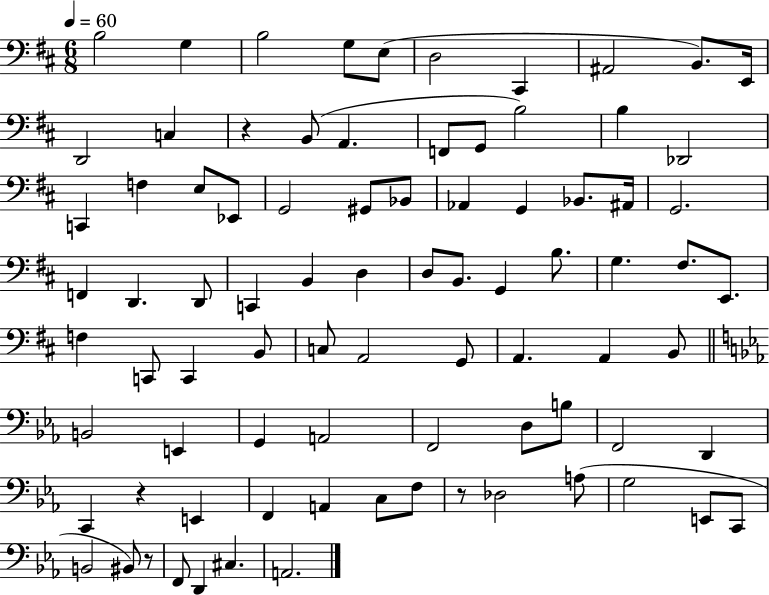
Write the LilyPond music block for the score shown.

{
  \clef bass
  \numericTimeSignature
  \time 6/8
  \key d \major
  \tempo 4 = 60
  b2 g4 | b2 g8 e8( | d2 cis,4 | ais,2 b,8.) e,16 | \break d,2 c4 | r4 b,8( a,4. | f,8 g,8 b2) | b4 des,2 | \break c,4 f4 e8 ees,8 | g,2 gis,8 bes,8 | aes,4 g,4 bes,8. ais,16 | g,2. | \break f,4 d,4. d,8 | c,4 b,4 d4 | d8 b,8. g,4 b8. | g4. fis8. e,8. | \break f4 c,8 c,4 b,8 | c8 a,2 g,8 | a,4. a,4 b,8 | \bar "||" \break \key ees \major b,2 e,4 | g,4 a,2 | f,2 d8 b8 | f,2 d,4 | \break c,4 r4 e,4 | f,4 a,4 c8 f8 | r8 des2 a8( | g2 e,8 c,8 | \break b,2 bis,8) r8 | f,8 d,4 cis4. | a,2. | \bar "|."
}